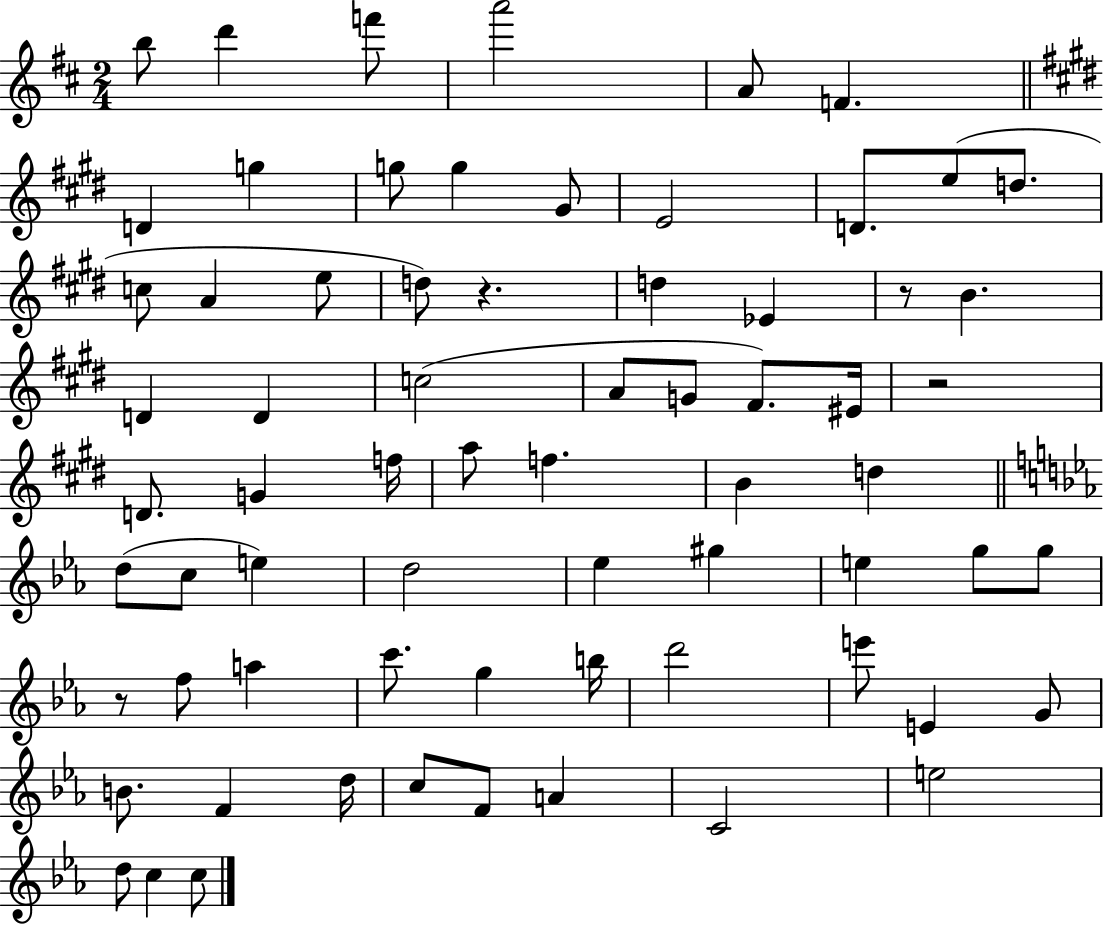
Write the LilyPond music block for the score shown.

{
  \clef treble
  \numericTimeSignature
  \time 2/4
  \key d \major
  b''8 d'''4 f'''8 | a'''2 | a'8 f'4. | \bar "||" \break \key e \major d'4 g''4 | g''8 g''4 gis'8 | e'2 | d'8. e''8( d''8. | \break c''8 a'4 e''8 | d''8) r4. | d''4 ees'4 | r8 b'4. | \break d'4 d'4 | c''2( | a'8 g'8 fis'8.) eis'16 | r2 | \break d'8. g'4 f''16 | a''8 f''4. | b'4 d''4 | \bar "||" \break \key ees \major d''8( c''8 e''4) | d''2 | ees''4 gis''4 | e''4 g''8 g''8 | \break r8 f''8 a''4 | c'''8. g''4 b''16 | d'''2 | e'''8 e'4 g'8 | \break b'8. f'4 d''16 | c''8 f'8 a'4 | c'2 | e''2 | \break d''8 c''4 c''8 | \bar "|."
}